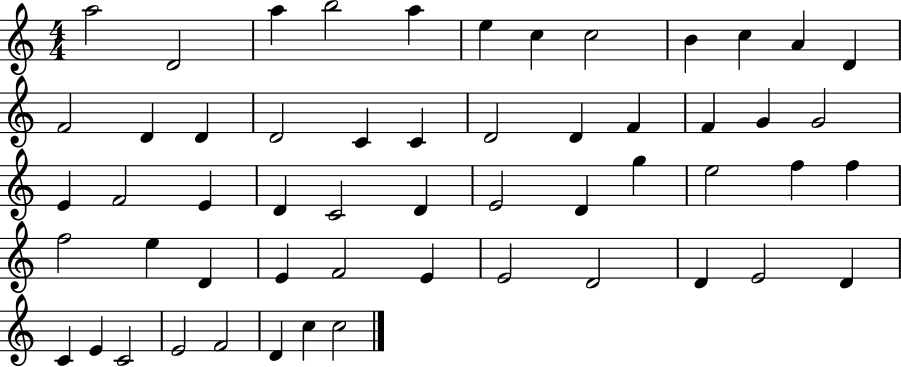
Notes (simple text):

A5/h D4/h A5/q B5/h A5/q E5/q C5/q C5/h B4/q C5/q A4/q D4/q F4/h D4/q D4/q D4/h C4/q C4/q D4/h D4/q F4/q F4/q G4/q G4/h E4/q F4/h E4/q D4/q C4/h D4/q E4/h D4/q G5/q E5/h F5/q F5/q F5/h E5/q D4/q E4/q F4/h E4/q E4/h D4/h D4/q E4/h D4/q C4/q E4/q C4/h E4/h F4/h D4/q C5/q C5/h